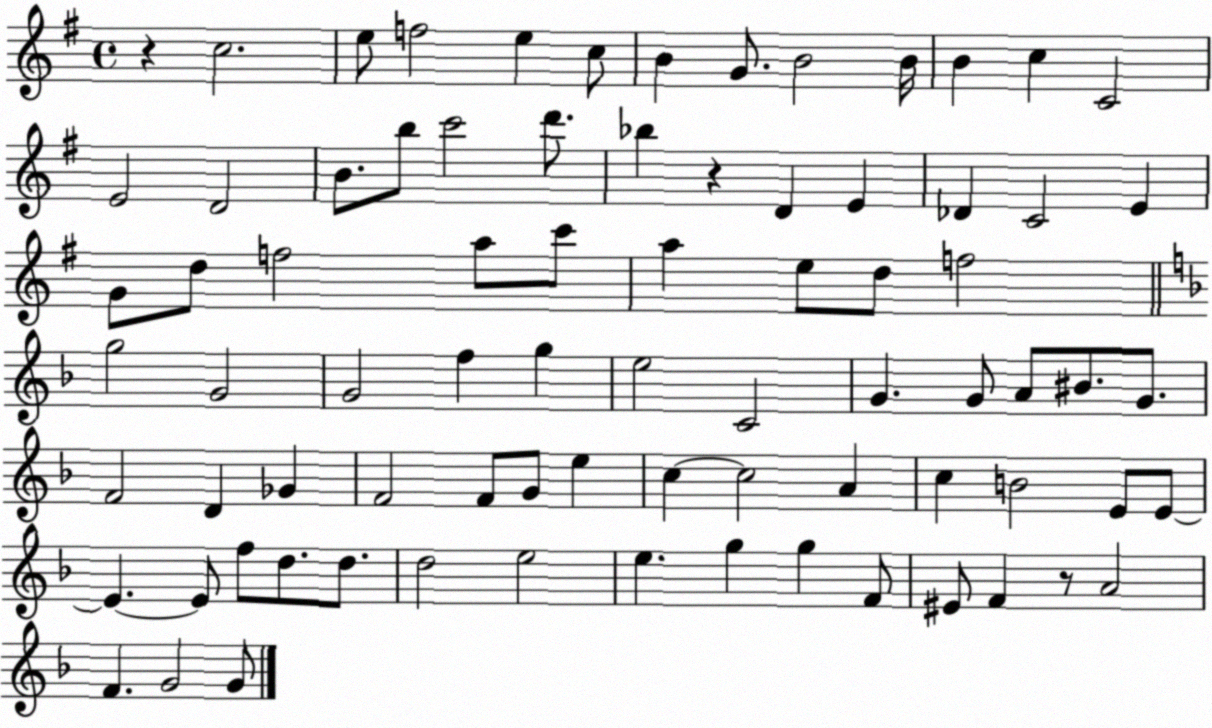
X:1
T:
M:C
L:1/8
K:G
z2 c6 | e =f4 e2 c | B2 G3/2 B4 B/2 | B2 c2 C4 |
E4 D4 | B3/2 b c'4 d'3/2 | _b2 z2 D2 E2 | _D2 C4 E2 |
G d =f4 a c' | a2 e d =f4 ||
K:Dm
g4 G4 | G4 f2 g2 | e4 C4 | G3 G A ^B3/2 G3/2 |
F4 D2 _G2 | F4 F G e2 | c2- c4 A2 | c2 =B4 E E- |
E3- E f d3/2 d3/2 | d4 e4 | e3 g2 g2 F | ^E F2 z A4 |
F3 G4 G |]